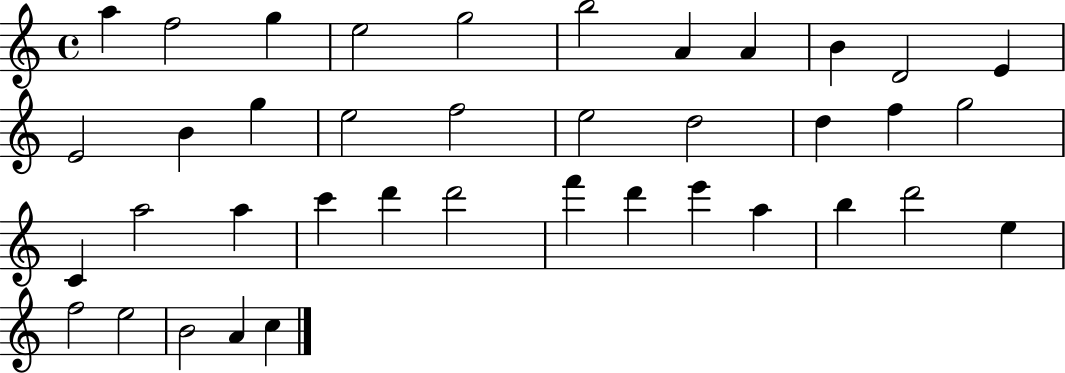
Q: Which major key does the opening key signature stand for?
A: C major